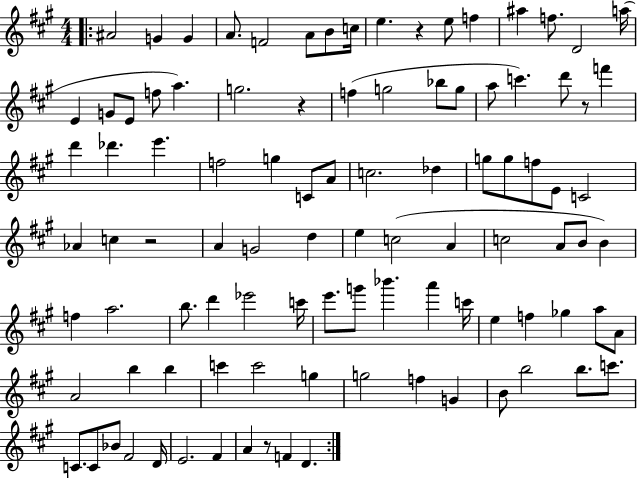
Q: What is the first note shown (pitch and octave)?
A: A#4